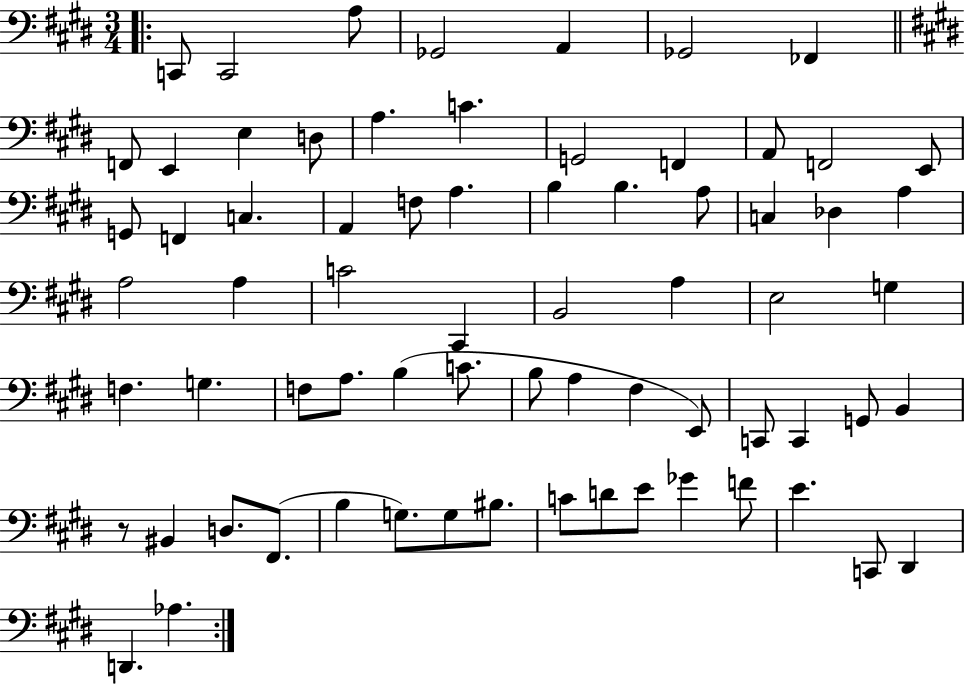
C2/e C2/h A3/e Gb2/h A2/q Gb2/h Fb2/q F2/e E2/q E3/q D3/e A3/q. C4/q. G2/h F2/q A2/e F2/h E2/e G2/e F2/q C3/q. A2/q F3/e A3/q. B3/q B3/q. A3/e C3/q Db3/q A3/q A3/h A3/q C4/h C#2/q B2/h A3/q E3/h G3/q F3/q. G3/q. F3/e A3/e. B3/q C4/e. B3/e A3/q F#3/q E2/e C2/e C2/q G2/e B2/q R/e B#2/q D3/e. F#2/e. B3/q G3/e. G3/e B#3/e. C4/e D4/e E4/e Gb4/q F4/e E4/q. C2/e D#2/q D2/q. Ab3/q.